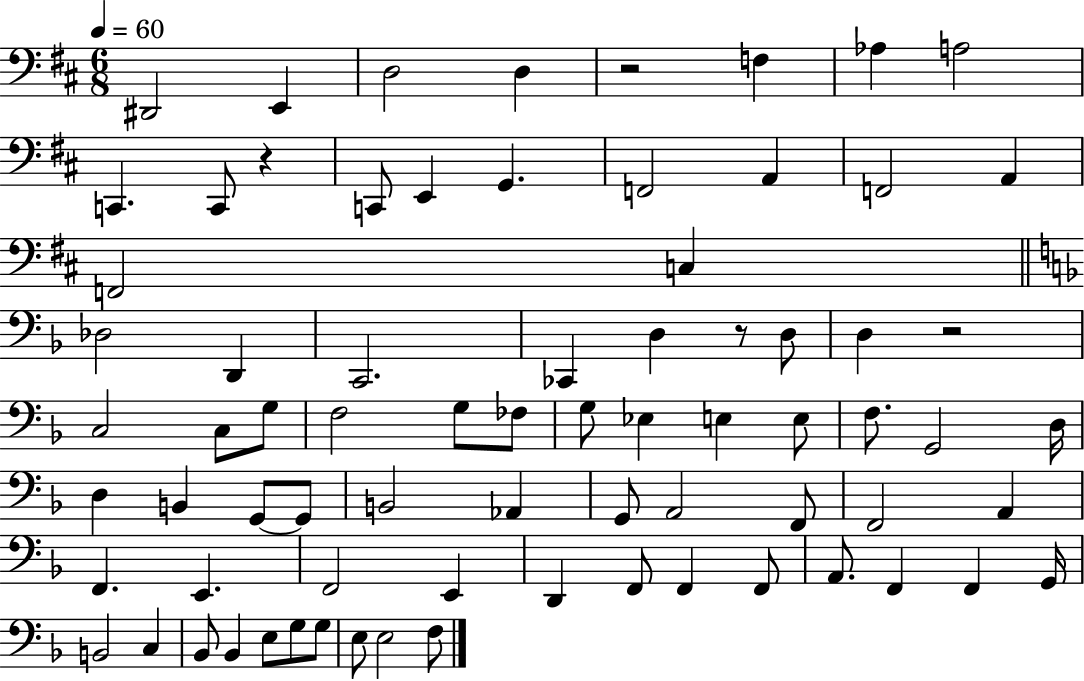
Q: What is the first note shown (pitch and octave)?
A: D#2